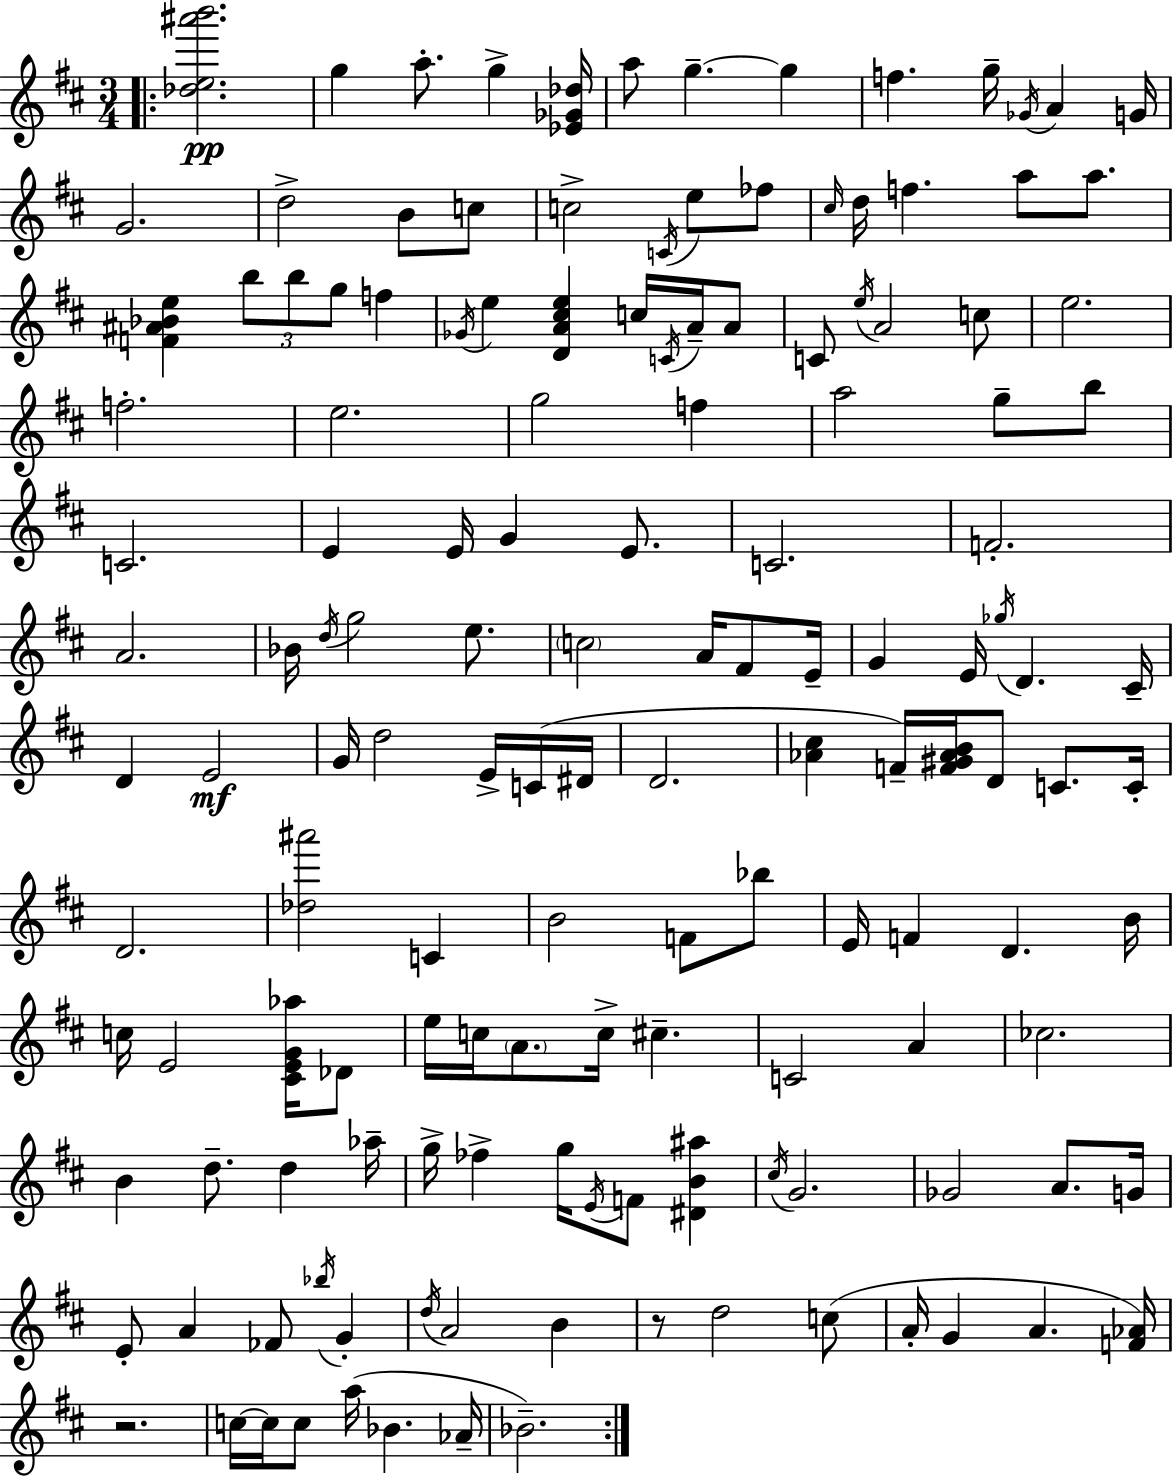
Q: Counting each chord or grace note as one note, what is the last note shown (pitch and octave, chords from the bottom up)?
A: Bb4